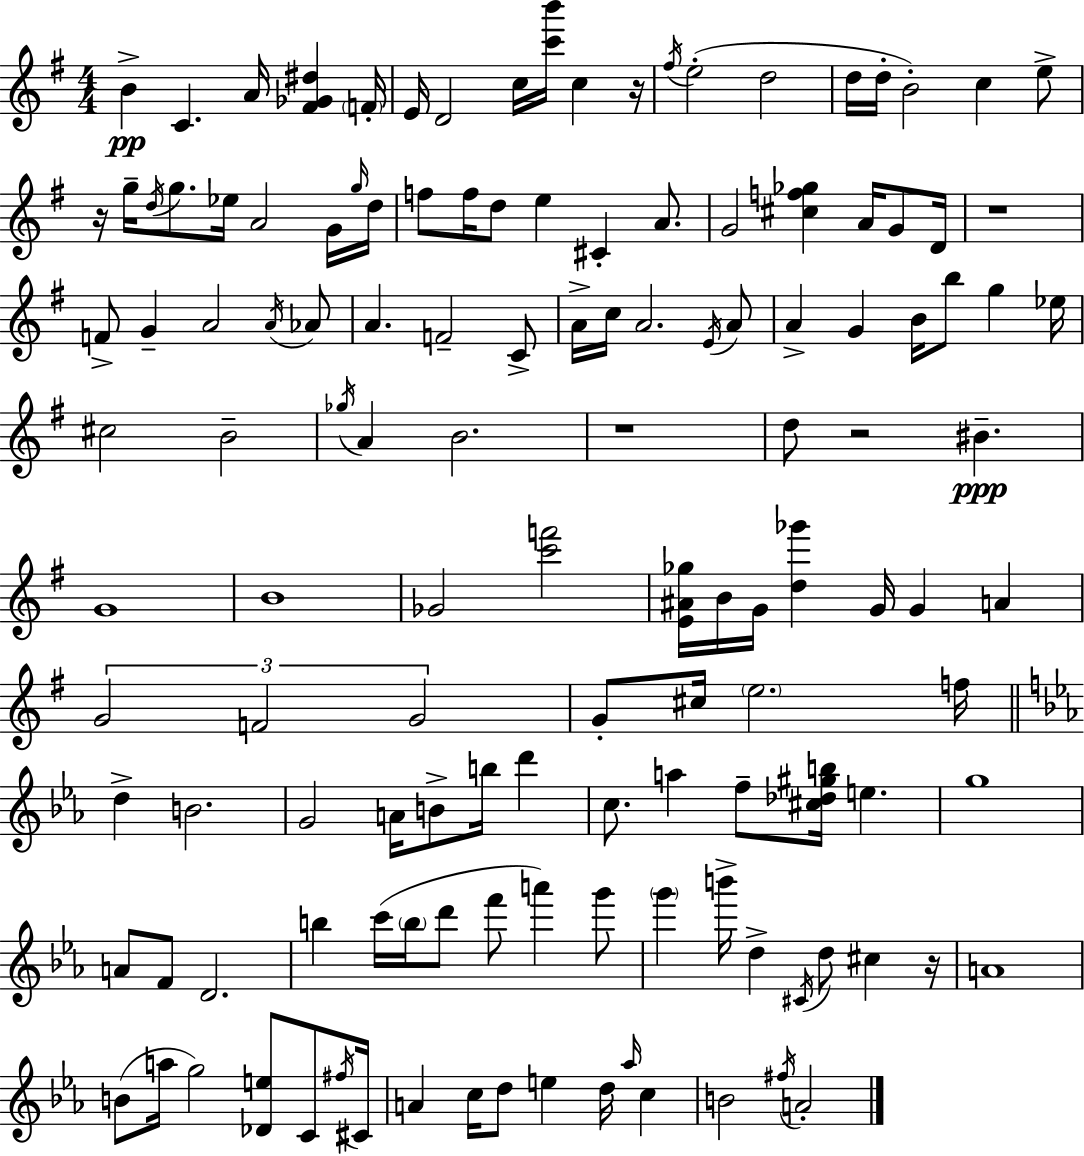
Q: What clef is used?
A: treble